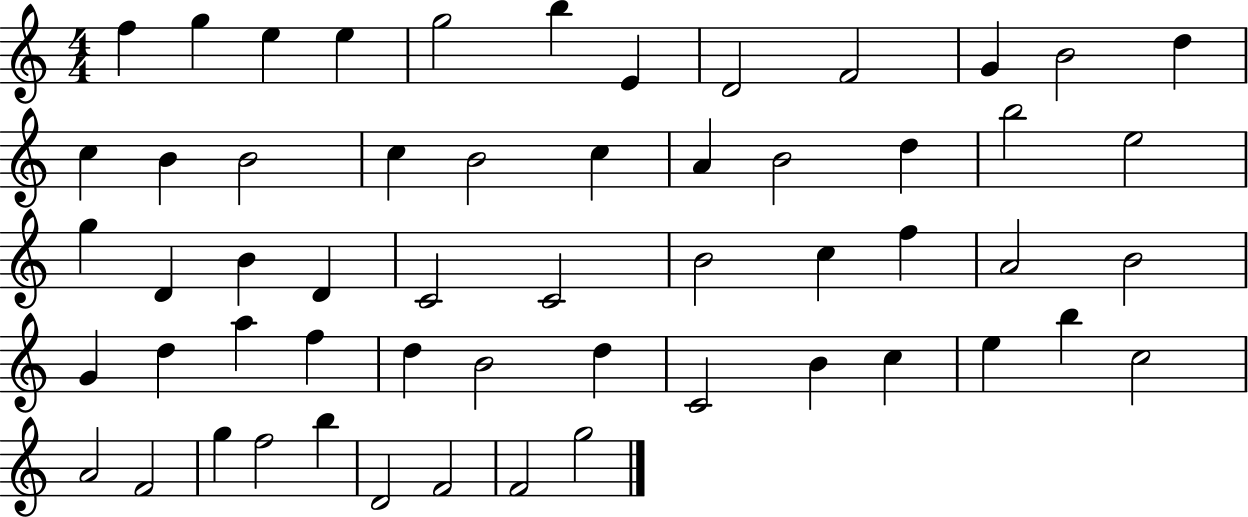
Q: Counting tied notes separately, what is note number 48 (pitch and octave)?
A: A4